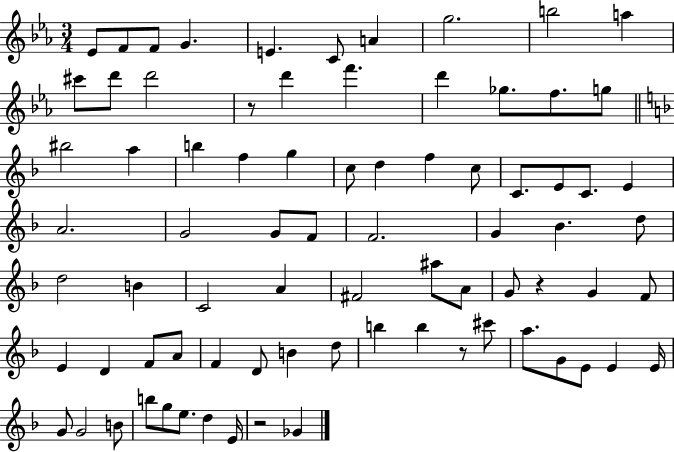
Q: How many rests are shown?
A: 4